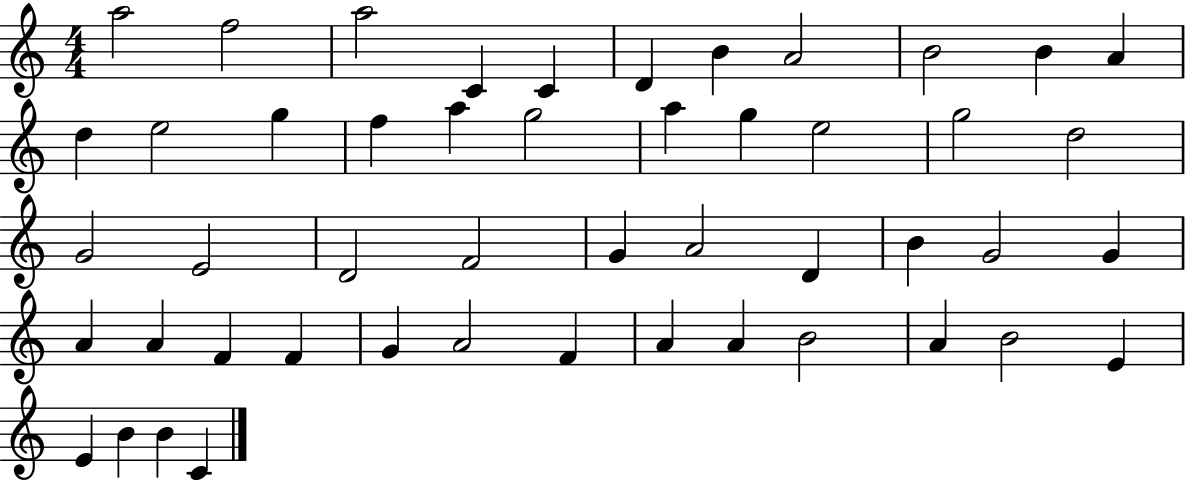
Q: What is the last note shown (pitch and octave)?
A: C4